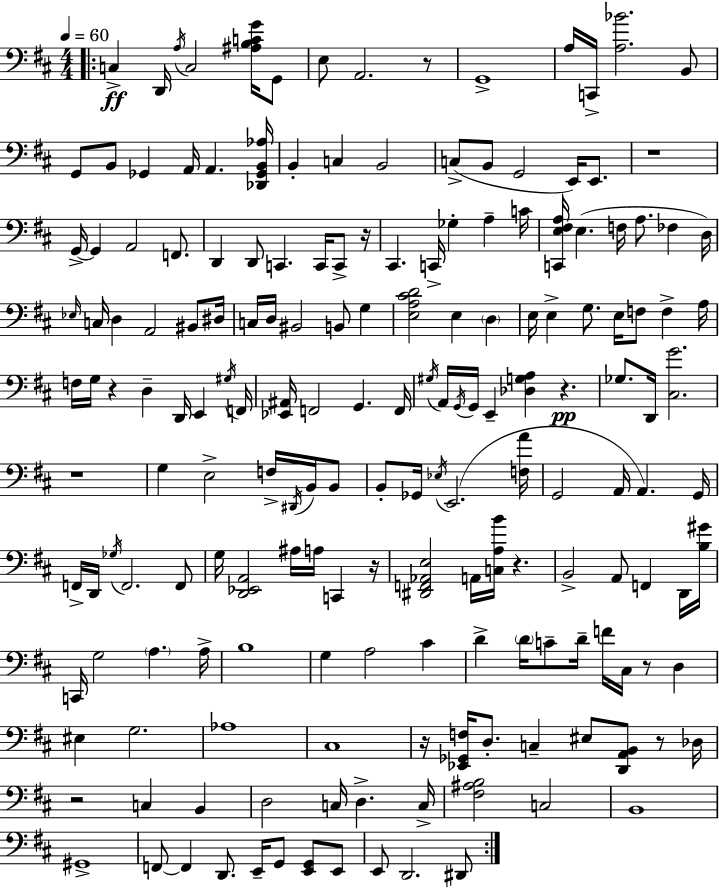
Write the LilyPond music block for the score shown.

{
  \clef bass
  \numericTimeSignature
  \time 4/4
  \key d \major
  \tempo 4 = 60
  \repeat volta 2 { \bar ".|:" c4->\ff d,16 \acciaccatura { a16 } c2 <ais b c' g'>16 g,8 | e8 a,2. r8 | g,1-> | a16 c,16-> <a bes'>2. b,8 | \break g,8 b,8 ges,4 a,16 a,4. <des, ges, b, aes>16 | b,4-. c4 b,2 | c8->( b,8 g,2 e,16) e,8. | r1 | \break g,16->~ g,4 a,2 f,8. | d,4 d,8 c,4. c,16 c,8-> r16 | cis,4. c,16-> ges4-. a4-- c'16 | <c, e fis a>16 e4.( f16 a8. fes4 d16) | \break \grace { ees16 } c16 d4 a,2 bis,8 dis16 | c16 d16 bis,2 b,8 g4 | <e a cis' d'>2 e4 \parenthesize d4 | e16 e4-> g8. e16 f8 f4-> a16 | \break f16 g16 r4 d4-- d,16 e,4 \acciaccatura { gis16 } f,16 | <ees, ais,>16 f,2 g,4. f,16 | \acciaccatura { gis16 } a,16 \acciaccatura { g,16 } g,16 e,4-- <des g a>4 r4.\pp | ges8. d,16 <cis g'>2. | \break r1 | g4 e2-> f16-> \acciaccatura { dis,16 } b,16 b,8 | b,8-. ges,16 \acciaccatura { ees16 }( e,2. <f a'>16 | g,2 a,16 a,4.) g,16 | \break f,16-> d,16 \acciaccatura { ges16 } f,2. f,8 | g16 <d, ees, a,>2 ais16 a16 c,4 r16 | <dis, f, aes, e>2 a,16 <c a b'>16 r4. | b,2-> a,8 f,4 d,16 <b gis'>16 | \break c,16 g2 \parenthesize a4. a16-> | b1 | g4 a2 cis'4 | d'4-> \parenthesize d'16 c'8-- d'16-- f'16 cis16 r8 d4 | \break eis4 g2. | aes1 | cis1 | r16 <ees, ges, f>16 d8.-. c4-- eis8 <d, a, b,>8 r8 des16 | \break r2 c4 b,4 | d2 c16 d4.-> c16-> | <fis ais b>2 c2 | b,1 | \break gis,1-> | f,8~ f,4 d,8. e,16-- g,8 <e, g,>8 e,8 | e,8 d,2. dis,8 | }
}